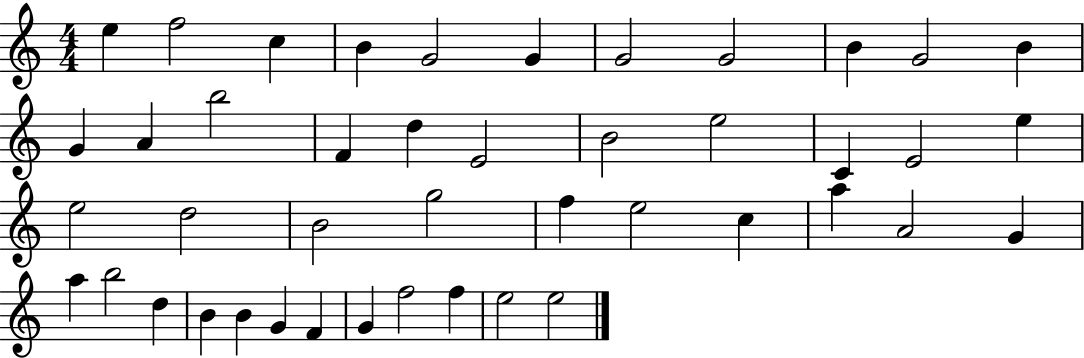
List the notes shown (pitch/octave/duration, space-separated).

E5/q F5/h C5/q B4/q G4/h G4/q G4/h G4/h B4/q G4/h B4/q G4/q A4/q B5/h F4/q D5/q E4/h B4/h E5/h C4/q E4/h E5/q E5/h D5/h B4/h G5/h F5/q E5/h C5/q A5/q A4/h G4/q A5/q B5/h D5/q B4/q B4/q G4/q F4/q G4/q F5/h F5/q E5/h E5/h